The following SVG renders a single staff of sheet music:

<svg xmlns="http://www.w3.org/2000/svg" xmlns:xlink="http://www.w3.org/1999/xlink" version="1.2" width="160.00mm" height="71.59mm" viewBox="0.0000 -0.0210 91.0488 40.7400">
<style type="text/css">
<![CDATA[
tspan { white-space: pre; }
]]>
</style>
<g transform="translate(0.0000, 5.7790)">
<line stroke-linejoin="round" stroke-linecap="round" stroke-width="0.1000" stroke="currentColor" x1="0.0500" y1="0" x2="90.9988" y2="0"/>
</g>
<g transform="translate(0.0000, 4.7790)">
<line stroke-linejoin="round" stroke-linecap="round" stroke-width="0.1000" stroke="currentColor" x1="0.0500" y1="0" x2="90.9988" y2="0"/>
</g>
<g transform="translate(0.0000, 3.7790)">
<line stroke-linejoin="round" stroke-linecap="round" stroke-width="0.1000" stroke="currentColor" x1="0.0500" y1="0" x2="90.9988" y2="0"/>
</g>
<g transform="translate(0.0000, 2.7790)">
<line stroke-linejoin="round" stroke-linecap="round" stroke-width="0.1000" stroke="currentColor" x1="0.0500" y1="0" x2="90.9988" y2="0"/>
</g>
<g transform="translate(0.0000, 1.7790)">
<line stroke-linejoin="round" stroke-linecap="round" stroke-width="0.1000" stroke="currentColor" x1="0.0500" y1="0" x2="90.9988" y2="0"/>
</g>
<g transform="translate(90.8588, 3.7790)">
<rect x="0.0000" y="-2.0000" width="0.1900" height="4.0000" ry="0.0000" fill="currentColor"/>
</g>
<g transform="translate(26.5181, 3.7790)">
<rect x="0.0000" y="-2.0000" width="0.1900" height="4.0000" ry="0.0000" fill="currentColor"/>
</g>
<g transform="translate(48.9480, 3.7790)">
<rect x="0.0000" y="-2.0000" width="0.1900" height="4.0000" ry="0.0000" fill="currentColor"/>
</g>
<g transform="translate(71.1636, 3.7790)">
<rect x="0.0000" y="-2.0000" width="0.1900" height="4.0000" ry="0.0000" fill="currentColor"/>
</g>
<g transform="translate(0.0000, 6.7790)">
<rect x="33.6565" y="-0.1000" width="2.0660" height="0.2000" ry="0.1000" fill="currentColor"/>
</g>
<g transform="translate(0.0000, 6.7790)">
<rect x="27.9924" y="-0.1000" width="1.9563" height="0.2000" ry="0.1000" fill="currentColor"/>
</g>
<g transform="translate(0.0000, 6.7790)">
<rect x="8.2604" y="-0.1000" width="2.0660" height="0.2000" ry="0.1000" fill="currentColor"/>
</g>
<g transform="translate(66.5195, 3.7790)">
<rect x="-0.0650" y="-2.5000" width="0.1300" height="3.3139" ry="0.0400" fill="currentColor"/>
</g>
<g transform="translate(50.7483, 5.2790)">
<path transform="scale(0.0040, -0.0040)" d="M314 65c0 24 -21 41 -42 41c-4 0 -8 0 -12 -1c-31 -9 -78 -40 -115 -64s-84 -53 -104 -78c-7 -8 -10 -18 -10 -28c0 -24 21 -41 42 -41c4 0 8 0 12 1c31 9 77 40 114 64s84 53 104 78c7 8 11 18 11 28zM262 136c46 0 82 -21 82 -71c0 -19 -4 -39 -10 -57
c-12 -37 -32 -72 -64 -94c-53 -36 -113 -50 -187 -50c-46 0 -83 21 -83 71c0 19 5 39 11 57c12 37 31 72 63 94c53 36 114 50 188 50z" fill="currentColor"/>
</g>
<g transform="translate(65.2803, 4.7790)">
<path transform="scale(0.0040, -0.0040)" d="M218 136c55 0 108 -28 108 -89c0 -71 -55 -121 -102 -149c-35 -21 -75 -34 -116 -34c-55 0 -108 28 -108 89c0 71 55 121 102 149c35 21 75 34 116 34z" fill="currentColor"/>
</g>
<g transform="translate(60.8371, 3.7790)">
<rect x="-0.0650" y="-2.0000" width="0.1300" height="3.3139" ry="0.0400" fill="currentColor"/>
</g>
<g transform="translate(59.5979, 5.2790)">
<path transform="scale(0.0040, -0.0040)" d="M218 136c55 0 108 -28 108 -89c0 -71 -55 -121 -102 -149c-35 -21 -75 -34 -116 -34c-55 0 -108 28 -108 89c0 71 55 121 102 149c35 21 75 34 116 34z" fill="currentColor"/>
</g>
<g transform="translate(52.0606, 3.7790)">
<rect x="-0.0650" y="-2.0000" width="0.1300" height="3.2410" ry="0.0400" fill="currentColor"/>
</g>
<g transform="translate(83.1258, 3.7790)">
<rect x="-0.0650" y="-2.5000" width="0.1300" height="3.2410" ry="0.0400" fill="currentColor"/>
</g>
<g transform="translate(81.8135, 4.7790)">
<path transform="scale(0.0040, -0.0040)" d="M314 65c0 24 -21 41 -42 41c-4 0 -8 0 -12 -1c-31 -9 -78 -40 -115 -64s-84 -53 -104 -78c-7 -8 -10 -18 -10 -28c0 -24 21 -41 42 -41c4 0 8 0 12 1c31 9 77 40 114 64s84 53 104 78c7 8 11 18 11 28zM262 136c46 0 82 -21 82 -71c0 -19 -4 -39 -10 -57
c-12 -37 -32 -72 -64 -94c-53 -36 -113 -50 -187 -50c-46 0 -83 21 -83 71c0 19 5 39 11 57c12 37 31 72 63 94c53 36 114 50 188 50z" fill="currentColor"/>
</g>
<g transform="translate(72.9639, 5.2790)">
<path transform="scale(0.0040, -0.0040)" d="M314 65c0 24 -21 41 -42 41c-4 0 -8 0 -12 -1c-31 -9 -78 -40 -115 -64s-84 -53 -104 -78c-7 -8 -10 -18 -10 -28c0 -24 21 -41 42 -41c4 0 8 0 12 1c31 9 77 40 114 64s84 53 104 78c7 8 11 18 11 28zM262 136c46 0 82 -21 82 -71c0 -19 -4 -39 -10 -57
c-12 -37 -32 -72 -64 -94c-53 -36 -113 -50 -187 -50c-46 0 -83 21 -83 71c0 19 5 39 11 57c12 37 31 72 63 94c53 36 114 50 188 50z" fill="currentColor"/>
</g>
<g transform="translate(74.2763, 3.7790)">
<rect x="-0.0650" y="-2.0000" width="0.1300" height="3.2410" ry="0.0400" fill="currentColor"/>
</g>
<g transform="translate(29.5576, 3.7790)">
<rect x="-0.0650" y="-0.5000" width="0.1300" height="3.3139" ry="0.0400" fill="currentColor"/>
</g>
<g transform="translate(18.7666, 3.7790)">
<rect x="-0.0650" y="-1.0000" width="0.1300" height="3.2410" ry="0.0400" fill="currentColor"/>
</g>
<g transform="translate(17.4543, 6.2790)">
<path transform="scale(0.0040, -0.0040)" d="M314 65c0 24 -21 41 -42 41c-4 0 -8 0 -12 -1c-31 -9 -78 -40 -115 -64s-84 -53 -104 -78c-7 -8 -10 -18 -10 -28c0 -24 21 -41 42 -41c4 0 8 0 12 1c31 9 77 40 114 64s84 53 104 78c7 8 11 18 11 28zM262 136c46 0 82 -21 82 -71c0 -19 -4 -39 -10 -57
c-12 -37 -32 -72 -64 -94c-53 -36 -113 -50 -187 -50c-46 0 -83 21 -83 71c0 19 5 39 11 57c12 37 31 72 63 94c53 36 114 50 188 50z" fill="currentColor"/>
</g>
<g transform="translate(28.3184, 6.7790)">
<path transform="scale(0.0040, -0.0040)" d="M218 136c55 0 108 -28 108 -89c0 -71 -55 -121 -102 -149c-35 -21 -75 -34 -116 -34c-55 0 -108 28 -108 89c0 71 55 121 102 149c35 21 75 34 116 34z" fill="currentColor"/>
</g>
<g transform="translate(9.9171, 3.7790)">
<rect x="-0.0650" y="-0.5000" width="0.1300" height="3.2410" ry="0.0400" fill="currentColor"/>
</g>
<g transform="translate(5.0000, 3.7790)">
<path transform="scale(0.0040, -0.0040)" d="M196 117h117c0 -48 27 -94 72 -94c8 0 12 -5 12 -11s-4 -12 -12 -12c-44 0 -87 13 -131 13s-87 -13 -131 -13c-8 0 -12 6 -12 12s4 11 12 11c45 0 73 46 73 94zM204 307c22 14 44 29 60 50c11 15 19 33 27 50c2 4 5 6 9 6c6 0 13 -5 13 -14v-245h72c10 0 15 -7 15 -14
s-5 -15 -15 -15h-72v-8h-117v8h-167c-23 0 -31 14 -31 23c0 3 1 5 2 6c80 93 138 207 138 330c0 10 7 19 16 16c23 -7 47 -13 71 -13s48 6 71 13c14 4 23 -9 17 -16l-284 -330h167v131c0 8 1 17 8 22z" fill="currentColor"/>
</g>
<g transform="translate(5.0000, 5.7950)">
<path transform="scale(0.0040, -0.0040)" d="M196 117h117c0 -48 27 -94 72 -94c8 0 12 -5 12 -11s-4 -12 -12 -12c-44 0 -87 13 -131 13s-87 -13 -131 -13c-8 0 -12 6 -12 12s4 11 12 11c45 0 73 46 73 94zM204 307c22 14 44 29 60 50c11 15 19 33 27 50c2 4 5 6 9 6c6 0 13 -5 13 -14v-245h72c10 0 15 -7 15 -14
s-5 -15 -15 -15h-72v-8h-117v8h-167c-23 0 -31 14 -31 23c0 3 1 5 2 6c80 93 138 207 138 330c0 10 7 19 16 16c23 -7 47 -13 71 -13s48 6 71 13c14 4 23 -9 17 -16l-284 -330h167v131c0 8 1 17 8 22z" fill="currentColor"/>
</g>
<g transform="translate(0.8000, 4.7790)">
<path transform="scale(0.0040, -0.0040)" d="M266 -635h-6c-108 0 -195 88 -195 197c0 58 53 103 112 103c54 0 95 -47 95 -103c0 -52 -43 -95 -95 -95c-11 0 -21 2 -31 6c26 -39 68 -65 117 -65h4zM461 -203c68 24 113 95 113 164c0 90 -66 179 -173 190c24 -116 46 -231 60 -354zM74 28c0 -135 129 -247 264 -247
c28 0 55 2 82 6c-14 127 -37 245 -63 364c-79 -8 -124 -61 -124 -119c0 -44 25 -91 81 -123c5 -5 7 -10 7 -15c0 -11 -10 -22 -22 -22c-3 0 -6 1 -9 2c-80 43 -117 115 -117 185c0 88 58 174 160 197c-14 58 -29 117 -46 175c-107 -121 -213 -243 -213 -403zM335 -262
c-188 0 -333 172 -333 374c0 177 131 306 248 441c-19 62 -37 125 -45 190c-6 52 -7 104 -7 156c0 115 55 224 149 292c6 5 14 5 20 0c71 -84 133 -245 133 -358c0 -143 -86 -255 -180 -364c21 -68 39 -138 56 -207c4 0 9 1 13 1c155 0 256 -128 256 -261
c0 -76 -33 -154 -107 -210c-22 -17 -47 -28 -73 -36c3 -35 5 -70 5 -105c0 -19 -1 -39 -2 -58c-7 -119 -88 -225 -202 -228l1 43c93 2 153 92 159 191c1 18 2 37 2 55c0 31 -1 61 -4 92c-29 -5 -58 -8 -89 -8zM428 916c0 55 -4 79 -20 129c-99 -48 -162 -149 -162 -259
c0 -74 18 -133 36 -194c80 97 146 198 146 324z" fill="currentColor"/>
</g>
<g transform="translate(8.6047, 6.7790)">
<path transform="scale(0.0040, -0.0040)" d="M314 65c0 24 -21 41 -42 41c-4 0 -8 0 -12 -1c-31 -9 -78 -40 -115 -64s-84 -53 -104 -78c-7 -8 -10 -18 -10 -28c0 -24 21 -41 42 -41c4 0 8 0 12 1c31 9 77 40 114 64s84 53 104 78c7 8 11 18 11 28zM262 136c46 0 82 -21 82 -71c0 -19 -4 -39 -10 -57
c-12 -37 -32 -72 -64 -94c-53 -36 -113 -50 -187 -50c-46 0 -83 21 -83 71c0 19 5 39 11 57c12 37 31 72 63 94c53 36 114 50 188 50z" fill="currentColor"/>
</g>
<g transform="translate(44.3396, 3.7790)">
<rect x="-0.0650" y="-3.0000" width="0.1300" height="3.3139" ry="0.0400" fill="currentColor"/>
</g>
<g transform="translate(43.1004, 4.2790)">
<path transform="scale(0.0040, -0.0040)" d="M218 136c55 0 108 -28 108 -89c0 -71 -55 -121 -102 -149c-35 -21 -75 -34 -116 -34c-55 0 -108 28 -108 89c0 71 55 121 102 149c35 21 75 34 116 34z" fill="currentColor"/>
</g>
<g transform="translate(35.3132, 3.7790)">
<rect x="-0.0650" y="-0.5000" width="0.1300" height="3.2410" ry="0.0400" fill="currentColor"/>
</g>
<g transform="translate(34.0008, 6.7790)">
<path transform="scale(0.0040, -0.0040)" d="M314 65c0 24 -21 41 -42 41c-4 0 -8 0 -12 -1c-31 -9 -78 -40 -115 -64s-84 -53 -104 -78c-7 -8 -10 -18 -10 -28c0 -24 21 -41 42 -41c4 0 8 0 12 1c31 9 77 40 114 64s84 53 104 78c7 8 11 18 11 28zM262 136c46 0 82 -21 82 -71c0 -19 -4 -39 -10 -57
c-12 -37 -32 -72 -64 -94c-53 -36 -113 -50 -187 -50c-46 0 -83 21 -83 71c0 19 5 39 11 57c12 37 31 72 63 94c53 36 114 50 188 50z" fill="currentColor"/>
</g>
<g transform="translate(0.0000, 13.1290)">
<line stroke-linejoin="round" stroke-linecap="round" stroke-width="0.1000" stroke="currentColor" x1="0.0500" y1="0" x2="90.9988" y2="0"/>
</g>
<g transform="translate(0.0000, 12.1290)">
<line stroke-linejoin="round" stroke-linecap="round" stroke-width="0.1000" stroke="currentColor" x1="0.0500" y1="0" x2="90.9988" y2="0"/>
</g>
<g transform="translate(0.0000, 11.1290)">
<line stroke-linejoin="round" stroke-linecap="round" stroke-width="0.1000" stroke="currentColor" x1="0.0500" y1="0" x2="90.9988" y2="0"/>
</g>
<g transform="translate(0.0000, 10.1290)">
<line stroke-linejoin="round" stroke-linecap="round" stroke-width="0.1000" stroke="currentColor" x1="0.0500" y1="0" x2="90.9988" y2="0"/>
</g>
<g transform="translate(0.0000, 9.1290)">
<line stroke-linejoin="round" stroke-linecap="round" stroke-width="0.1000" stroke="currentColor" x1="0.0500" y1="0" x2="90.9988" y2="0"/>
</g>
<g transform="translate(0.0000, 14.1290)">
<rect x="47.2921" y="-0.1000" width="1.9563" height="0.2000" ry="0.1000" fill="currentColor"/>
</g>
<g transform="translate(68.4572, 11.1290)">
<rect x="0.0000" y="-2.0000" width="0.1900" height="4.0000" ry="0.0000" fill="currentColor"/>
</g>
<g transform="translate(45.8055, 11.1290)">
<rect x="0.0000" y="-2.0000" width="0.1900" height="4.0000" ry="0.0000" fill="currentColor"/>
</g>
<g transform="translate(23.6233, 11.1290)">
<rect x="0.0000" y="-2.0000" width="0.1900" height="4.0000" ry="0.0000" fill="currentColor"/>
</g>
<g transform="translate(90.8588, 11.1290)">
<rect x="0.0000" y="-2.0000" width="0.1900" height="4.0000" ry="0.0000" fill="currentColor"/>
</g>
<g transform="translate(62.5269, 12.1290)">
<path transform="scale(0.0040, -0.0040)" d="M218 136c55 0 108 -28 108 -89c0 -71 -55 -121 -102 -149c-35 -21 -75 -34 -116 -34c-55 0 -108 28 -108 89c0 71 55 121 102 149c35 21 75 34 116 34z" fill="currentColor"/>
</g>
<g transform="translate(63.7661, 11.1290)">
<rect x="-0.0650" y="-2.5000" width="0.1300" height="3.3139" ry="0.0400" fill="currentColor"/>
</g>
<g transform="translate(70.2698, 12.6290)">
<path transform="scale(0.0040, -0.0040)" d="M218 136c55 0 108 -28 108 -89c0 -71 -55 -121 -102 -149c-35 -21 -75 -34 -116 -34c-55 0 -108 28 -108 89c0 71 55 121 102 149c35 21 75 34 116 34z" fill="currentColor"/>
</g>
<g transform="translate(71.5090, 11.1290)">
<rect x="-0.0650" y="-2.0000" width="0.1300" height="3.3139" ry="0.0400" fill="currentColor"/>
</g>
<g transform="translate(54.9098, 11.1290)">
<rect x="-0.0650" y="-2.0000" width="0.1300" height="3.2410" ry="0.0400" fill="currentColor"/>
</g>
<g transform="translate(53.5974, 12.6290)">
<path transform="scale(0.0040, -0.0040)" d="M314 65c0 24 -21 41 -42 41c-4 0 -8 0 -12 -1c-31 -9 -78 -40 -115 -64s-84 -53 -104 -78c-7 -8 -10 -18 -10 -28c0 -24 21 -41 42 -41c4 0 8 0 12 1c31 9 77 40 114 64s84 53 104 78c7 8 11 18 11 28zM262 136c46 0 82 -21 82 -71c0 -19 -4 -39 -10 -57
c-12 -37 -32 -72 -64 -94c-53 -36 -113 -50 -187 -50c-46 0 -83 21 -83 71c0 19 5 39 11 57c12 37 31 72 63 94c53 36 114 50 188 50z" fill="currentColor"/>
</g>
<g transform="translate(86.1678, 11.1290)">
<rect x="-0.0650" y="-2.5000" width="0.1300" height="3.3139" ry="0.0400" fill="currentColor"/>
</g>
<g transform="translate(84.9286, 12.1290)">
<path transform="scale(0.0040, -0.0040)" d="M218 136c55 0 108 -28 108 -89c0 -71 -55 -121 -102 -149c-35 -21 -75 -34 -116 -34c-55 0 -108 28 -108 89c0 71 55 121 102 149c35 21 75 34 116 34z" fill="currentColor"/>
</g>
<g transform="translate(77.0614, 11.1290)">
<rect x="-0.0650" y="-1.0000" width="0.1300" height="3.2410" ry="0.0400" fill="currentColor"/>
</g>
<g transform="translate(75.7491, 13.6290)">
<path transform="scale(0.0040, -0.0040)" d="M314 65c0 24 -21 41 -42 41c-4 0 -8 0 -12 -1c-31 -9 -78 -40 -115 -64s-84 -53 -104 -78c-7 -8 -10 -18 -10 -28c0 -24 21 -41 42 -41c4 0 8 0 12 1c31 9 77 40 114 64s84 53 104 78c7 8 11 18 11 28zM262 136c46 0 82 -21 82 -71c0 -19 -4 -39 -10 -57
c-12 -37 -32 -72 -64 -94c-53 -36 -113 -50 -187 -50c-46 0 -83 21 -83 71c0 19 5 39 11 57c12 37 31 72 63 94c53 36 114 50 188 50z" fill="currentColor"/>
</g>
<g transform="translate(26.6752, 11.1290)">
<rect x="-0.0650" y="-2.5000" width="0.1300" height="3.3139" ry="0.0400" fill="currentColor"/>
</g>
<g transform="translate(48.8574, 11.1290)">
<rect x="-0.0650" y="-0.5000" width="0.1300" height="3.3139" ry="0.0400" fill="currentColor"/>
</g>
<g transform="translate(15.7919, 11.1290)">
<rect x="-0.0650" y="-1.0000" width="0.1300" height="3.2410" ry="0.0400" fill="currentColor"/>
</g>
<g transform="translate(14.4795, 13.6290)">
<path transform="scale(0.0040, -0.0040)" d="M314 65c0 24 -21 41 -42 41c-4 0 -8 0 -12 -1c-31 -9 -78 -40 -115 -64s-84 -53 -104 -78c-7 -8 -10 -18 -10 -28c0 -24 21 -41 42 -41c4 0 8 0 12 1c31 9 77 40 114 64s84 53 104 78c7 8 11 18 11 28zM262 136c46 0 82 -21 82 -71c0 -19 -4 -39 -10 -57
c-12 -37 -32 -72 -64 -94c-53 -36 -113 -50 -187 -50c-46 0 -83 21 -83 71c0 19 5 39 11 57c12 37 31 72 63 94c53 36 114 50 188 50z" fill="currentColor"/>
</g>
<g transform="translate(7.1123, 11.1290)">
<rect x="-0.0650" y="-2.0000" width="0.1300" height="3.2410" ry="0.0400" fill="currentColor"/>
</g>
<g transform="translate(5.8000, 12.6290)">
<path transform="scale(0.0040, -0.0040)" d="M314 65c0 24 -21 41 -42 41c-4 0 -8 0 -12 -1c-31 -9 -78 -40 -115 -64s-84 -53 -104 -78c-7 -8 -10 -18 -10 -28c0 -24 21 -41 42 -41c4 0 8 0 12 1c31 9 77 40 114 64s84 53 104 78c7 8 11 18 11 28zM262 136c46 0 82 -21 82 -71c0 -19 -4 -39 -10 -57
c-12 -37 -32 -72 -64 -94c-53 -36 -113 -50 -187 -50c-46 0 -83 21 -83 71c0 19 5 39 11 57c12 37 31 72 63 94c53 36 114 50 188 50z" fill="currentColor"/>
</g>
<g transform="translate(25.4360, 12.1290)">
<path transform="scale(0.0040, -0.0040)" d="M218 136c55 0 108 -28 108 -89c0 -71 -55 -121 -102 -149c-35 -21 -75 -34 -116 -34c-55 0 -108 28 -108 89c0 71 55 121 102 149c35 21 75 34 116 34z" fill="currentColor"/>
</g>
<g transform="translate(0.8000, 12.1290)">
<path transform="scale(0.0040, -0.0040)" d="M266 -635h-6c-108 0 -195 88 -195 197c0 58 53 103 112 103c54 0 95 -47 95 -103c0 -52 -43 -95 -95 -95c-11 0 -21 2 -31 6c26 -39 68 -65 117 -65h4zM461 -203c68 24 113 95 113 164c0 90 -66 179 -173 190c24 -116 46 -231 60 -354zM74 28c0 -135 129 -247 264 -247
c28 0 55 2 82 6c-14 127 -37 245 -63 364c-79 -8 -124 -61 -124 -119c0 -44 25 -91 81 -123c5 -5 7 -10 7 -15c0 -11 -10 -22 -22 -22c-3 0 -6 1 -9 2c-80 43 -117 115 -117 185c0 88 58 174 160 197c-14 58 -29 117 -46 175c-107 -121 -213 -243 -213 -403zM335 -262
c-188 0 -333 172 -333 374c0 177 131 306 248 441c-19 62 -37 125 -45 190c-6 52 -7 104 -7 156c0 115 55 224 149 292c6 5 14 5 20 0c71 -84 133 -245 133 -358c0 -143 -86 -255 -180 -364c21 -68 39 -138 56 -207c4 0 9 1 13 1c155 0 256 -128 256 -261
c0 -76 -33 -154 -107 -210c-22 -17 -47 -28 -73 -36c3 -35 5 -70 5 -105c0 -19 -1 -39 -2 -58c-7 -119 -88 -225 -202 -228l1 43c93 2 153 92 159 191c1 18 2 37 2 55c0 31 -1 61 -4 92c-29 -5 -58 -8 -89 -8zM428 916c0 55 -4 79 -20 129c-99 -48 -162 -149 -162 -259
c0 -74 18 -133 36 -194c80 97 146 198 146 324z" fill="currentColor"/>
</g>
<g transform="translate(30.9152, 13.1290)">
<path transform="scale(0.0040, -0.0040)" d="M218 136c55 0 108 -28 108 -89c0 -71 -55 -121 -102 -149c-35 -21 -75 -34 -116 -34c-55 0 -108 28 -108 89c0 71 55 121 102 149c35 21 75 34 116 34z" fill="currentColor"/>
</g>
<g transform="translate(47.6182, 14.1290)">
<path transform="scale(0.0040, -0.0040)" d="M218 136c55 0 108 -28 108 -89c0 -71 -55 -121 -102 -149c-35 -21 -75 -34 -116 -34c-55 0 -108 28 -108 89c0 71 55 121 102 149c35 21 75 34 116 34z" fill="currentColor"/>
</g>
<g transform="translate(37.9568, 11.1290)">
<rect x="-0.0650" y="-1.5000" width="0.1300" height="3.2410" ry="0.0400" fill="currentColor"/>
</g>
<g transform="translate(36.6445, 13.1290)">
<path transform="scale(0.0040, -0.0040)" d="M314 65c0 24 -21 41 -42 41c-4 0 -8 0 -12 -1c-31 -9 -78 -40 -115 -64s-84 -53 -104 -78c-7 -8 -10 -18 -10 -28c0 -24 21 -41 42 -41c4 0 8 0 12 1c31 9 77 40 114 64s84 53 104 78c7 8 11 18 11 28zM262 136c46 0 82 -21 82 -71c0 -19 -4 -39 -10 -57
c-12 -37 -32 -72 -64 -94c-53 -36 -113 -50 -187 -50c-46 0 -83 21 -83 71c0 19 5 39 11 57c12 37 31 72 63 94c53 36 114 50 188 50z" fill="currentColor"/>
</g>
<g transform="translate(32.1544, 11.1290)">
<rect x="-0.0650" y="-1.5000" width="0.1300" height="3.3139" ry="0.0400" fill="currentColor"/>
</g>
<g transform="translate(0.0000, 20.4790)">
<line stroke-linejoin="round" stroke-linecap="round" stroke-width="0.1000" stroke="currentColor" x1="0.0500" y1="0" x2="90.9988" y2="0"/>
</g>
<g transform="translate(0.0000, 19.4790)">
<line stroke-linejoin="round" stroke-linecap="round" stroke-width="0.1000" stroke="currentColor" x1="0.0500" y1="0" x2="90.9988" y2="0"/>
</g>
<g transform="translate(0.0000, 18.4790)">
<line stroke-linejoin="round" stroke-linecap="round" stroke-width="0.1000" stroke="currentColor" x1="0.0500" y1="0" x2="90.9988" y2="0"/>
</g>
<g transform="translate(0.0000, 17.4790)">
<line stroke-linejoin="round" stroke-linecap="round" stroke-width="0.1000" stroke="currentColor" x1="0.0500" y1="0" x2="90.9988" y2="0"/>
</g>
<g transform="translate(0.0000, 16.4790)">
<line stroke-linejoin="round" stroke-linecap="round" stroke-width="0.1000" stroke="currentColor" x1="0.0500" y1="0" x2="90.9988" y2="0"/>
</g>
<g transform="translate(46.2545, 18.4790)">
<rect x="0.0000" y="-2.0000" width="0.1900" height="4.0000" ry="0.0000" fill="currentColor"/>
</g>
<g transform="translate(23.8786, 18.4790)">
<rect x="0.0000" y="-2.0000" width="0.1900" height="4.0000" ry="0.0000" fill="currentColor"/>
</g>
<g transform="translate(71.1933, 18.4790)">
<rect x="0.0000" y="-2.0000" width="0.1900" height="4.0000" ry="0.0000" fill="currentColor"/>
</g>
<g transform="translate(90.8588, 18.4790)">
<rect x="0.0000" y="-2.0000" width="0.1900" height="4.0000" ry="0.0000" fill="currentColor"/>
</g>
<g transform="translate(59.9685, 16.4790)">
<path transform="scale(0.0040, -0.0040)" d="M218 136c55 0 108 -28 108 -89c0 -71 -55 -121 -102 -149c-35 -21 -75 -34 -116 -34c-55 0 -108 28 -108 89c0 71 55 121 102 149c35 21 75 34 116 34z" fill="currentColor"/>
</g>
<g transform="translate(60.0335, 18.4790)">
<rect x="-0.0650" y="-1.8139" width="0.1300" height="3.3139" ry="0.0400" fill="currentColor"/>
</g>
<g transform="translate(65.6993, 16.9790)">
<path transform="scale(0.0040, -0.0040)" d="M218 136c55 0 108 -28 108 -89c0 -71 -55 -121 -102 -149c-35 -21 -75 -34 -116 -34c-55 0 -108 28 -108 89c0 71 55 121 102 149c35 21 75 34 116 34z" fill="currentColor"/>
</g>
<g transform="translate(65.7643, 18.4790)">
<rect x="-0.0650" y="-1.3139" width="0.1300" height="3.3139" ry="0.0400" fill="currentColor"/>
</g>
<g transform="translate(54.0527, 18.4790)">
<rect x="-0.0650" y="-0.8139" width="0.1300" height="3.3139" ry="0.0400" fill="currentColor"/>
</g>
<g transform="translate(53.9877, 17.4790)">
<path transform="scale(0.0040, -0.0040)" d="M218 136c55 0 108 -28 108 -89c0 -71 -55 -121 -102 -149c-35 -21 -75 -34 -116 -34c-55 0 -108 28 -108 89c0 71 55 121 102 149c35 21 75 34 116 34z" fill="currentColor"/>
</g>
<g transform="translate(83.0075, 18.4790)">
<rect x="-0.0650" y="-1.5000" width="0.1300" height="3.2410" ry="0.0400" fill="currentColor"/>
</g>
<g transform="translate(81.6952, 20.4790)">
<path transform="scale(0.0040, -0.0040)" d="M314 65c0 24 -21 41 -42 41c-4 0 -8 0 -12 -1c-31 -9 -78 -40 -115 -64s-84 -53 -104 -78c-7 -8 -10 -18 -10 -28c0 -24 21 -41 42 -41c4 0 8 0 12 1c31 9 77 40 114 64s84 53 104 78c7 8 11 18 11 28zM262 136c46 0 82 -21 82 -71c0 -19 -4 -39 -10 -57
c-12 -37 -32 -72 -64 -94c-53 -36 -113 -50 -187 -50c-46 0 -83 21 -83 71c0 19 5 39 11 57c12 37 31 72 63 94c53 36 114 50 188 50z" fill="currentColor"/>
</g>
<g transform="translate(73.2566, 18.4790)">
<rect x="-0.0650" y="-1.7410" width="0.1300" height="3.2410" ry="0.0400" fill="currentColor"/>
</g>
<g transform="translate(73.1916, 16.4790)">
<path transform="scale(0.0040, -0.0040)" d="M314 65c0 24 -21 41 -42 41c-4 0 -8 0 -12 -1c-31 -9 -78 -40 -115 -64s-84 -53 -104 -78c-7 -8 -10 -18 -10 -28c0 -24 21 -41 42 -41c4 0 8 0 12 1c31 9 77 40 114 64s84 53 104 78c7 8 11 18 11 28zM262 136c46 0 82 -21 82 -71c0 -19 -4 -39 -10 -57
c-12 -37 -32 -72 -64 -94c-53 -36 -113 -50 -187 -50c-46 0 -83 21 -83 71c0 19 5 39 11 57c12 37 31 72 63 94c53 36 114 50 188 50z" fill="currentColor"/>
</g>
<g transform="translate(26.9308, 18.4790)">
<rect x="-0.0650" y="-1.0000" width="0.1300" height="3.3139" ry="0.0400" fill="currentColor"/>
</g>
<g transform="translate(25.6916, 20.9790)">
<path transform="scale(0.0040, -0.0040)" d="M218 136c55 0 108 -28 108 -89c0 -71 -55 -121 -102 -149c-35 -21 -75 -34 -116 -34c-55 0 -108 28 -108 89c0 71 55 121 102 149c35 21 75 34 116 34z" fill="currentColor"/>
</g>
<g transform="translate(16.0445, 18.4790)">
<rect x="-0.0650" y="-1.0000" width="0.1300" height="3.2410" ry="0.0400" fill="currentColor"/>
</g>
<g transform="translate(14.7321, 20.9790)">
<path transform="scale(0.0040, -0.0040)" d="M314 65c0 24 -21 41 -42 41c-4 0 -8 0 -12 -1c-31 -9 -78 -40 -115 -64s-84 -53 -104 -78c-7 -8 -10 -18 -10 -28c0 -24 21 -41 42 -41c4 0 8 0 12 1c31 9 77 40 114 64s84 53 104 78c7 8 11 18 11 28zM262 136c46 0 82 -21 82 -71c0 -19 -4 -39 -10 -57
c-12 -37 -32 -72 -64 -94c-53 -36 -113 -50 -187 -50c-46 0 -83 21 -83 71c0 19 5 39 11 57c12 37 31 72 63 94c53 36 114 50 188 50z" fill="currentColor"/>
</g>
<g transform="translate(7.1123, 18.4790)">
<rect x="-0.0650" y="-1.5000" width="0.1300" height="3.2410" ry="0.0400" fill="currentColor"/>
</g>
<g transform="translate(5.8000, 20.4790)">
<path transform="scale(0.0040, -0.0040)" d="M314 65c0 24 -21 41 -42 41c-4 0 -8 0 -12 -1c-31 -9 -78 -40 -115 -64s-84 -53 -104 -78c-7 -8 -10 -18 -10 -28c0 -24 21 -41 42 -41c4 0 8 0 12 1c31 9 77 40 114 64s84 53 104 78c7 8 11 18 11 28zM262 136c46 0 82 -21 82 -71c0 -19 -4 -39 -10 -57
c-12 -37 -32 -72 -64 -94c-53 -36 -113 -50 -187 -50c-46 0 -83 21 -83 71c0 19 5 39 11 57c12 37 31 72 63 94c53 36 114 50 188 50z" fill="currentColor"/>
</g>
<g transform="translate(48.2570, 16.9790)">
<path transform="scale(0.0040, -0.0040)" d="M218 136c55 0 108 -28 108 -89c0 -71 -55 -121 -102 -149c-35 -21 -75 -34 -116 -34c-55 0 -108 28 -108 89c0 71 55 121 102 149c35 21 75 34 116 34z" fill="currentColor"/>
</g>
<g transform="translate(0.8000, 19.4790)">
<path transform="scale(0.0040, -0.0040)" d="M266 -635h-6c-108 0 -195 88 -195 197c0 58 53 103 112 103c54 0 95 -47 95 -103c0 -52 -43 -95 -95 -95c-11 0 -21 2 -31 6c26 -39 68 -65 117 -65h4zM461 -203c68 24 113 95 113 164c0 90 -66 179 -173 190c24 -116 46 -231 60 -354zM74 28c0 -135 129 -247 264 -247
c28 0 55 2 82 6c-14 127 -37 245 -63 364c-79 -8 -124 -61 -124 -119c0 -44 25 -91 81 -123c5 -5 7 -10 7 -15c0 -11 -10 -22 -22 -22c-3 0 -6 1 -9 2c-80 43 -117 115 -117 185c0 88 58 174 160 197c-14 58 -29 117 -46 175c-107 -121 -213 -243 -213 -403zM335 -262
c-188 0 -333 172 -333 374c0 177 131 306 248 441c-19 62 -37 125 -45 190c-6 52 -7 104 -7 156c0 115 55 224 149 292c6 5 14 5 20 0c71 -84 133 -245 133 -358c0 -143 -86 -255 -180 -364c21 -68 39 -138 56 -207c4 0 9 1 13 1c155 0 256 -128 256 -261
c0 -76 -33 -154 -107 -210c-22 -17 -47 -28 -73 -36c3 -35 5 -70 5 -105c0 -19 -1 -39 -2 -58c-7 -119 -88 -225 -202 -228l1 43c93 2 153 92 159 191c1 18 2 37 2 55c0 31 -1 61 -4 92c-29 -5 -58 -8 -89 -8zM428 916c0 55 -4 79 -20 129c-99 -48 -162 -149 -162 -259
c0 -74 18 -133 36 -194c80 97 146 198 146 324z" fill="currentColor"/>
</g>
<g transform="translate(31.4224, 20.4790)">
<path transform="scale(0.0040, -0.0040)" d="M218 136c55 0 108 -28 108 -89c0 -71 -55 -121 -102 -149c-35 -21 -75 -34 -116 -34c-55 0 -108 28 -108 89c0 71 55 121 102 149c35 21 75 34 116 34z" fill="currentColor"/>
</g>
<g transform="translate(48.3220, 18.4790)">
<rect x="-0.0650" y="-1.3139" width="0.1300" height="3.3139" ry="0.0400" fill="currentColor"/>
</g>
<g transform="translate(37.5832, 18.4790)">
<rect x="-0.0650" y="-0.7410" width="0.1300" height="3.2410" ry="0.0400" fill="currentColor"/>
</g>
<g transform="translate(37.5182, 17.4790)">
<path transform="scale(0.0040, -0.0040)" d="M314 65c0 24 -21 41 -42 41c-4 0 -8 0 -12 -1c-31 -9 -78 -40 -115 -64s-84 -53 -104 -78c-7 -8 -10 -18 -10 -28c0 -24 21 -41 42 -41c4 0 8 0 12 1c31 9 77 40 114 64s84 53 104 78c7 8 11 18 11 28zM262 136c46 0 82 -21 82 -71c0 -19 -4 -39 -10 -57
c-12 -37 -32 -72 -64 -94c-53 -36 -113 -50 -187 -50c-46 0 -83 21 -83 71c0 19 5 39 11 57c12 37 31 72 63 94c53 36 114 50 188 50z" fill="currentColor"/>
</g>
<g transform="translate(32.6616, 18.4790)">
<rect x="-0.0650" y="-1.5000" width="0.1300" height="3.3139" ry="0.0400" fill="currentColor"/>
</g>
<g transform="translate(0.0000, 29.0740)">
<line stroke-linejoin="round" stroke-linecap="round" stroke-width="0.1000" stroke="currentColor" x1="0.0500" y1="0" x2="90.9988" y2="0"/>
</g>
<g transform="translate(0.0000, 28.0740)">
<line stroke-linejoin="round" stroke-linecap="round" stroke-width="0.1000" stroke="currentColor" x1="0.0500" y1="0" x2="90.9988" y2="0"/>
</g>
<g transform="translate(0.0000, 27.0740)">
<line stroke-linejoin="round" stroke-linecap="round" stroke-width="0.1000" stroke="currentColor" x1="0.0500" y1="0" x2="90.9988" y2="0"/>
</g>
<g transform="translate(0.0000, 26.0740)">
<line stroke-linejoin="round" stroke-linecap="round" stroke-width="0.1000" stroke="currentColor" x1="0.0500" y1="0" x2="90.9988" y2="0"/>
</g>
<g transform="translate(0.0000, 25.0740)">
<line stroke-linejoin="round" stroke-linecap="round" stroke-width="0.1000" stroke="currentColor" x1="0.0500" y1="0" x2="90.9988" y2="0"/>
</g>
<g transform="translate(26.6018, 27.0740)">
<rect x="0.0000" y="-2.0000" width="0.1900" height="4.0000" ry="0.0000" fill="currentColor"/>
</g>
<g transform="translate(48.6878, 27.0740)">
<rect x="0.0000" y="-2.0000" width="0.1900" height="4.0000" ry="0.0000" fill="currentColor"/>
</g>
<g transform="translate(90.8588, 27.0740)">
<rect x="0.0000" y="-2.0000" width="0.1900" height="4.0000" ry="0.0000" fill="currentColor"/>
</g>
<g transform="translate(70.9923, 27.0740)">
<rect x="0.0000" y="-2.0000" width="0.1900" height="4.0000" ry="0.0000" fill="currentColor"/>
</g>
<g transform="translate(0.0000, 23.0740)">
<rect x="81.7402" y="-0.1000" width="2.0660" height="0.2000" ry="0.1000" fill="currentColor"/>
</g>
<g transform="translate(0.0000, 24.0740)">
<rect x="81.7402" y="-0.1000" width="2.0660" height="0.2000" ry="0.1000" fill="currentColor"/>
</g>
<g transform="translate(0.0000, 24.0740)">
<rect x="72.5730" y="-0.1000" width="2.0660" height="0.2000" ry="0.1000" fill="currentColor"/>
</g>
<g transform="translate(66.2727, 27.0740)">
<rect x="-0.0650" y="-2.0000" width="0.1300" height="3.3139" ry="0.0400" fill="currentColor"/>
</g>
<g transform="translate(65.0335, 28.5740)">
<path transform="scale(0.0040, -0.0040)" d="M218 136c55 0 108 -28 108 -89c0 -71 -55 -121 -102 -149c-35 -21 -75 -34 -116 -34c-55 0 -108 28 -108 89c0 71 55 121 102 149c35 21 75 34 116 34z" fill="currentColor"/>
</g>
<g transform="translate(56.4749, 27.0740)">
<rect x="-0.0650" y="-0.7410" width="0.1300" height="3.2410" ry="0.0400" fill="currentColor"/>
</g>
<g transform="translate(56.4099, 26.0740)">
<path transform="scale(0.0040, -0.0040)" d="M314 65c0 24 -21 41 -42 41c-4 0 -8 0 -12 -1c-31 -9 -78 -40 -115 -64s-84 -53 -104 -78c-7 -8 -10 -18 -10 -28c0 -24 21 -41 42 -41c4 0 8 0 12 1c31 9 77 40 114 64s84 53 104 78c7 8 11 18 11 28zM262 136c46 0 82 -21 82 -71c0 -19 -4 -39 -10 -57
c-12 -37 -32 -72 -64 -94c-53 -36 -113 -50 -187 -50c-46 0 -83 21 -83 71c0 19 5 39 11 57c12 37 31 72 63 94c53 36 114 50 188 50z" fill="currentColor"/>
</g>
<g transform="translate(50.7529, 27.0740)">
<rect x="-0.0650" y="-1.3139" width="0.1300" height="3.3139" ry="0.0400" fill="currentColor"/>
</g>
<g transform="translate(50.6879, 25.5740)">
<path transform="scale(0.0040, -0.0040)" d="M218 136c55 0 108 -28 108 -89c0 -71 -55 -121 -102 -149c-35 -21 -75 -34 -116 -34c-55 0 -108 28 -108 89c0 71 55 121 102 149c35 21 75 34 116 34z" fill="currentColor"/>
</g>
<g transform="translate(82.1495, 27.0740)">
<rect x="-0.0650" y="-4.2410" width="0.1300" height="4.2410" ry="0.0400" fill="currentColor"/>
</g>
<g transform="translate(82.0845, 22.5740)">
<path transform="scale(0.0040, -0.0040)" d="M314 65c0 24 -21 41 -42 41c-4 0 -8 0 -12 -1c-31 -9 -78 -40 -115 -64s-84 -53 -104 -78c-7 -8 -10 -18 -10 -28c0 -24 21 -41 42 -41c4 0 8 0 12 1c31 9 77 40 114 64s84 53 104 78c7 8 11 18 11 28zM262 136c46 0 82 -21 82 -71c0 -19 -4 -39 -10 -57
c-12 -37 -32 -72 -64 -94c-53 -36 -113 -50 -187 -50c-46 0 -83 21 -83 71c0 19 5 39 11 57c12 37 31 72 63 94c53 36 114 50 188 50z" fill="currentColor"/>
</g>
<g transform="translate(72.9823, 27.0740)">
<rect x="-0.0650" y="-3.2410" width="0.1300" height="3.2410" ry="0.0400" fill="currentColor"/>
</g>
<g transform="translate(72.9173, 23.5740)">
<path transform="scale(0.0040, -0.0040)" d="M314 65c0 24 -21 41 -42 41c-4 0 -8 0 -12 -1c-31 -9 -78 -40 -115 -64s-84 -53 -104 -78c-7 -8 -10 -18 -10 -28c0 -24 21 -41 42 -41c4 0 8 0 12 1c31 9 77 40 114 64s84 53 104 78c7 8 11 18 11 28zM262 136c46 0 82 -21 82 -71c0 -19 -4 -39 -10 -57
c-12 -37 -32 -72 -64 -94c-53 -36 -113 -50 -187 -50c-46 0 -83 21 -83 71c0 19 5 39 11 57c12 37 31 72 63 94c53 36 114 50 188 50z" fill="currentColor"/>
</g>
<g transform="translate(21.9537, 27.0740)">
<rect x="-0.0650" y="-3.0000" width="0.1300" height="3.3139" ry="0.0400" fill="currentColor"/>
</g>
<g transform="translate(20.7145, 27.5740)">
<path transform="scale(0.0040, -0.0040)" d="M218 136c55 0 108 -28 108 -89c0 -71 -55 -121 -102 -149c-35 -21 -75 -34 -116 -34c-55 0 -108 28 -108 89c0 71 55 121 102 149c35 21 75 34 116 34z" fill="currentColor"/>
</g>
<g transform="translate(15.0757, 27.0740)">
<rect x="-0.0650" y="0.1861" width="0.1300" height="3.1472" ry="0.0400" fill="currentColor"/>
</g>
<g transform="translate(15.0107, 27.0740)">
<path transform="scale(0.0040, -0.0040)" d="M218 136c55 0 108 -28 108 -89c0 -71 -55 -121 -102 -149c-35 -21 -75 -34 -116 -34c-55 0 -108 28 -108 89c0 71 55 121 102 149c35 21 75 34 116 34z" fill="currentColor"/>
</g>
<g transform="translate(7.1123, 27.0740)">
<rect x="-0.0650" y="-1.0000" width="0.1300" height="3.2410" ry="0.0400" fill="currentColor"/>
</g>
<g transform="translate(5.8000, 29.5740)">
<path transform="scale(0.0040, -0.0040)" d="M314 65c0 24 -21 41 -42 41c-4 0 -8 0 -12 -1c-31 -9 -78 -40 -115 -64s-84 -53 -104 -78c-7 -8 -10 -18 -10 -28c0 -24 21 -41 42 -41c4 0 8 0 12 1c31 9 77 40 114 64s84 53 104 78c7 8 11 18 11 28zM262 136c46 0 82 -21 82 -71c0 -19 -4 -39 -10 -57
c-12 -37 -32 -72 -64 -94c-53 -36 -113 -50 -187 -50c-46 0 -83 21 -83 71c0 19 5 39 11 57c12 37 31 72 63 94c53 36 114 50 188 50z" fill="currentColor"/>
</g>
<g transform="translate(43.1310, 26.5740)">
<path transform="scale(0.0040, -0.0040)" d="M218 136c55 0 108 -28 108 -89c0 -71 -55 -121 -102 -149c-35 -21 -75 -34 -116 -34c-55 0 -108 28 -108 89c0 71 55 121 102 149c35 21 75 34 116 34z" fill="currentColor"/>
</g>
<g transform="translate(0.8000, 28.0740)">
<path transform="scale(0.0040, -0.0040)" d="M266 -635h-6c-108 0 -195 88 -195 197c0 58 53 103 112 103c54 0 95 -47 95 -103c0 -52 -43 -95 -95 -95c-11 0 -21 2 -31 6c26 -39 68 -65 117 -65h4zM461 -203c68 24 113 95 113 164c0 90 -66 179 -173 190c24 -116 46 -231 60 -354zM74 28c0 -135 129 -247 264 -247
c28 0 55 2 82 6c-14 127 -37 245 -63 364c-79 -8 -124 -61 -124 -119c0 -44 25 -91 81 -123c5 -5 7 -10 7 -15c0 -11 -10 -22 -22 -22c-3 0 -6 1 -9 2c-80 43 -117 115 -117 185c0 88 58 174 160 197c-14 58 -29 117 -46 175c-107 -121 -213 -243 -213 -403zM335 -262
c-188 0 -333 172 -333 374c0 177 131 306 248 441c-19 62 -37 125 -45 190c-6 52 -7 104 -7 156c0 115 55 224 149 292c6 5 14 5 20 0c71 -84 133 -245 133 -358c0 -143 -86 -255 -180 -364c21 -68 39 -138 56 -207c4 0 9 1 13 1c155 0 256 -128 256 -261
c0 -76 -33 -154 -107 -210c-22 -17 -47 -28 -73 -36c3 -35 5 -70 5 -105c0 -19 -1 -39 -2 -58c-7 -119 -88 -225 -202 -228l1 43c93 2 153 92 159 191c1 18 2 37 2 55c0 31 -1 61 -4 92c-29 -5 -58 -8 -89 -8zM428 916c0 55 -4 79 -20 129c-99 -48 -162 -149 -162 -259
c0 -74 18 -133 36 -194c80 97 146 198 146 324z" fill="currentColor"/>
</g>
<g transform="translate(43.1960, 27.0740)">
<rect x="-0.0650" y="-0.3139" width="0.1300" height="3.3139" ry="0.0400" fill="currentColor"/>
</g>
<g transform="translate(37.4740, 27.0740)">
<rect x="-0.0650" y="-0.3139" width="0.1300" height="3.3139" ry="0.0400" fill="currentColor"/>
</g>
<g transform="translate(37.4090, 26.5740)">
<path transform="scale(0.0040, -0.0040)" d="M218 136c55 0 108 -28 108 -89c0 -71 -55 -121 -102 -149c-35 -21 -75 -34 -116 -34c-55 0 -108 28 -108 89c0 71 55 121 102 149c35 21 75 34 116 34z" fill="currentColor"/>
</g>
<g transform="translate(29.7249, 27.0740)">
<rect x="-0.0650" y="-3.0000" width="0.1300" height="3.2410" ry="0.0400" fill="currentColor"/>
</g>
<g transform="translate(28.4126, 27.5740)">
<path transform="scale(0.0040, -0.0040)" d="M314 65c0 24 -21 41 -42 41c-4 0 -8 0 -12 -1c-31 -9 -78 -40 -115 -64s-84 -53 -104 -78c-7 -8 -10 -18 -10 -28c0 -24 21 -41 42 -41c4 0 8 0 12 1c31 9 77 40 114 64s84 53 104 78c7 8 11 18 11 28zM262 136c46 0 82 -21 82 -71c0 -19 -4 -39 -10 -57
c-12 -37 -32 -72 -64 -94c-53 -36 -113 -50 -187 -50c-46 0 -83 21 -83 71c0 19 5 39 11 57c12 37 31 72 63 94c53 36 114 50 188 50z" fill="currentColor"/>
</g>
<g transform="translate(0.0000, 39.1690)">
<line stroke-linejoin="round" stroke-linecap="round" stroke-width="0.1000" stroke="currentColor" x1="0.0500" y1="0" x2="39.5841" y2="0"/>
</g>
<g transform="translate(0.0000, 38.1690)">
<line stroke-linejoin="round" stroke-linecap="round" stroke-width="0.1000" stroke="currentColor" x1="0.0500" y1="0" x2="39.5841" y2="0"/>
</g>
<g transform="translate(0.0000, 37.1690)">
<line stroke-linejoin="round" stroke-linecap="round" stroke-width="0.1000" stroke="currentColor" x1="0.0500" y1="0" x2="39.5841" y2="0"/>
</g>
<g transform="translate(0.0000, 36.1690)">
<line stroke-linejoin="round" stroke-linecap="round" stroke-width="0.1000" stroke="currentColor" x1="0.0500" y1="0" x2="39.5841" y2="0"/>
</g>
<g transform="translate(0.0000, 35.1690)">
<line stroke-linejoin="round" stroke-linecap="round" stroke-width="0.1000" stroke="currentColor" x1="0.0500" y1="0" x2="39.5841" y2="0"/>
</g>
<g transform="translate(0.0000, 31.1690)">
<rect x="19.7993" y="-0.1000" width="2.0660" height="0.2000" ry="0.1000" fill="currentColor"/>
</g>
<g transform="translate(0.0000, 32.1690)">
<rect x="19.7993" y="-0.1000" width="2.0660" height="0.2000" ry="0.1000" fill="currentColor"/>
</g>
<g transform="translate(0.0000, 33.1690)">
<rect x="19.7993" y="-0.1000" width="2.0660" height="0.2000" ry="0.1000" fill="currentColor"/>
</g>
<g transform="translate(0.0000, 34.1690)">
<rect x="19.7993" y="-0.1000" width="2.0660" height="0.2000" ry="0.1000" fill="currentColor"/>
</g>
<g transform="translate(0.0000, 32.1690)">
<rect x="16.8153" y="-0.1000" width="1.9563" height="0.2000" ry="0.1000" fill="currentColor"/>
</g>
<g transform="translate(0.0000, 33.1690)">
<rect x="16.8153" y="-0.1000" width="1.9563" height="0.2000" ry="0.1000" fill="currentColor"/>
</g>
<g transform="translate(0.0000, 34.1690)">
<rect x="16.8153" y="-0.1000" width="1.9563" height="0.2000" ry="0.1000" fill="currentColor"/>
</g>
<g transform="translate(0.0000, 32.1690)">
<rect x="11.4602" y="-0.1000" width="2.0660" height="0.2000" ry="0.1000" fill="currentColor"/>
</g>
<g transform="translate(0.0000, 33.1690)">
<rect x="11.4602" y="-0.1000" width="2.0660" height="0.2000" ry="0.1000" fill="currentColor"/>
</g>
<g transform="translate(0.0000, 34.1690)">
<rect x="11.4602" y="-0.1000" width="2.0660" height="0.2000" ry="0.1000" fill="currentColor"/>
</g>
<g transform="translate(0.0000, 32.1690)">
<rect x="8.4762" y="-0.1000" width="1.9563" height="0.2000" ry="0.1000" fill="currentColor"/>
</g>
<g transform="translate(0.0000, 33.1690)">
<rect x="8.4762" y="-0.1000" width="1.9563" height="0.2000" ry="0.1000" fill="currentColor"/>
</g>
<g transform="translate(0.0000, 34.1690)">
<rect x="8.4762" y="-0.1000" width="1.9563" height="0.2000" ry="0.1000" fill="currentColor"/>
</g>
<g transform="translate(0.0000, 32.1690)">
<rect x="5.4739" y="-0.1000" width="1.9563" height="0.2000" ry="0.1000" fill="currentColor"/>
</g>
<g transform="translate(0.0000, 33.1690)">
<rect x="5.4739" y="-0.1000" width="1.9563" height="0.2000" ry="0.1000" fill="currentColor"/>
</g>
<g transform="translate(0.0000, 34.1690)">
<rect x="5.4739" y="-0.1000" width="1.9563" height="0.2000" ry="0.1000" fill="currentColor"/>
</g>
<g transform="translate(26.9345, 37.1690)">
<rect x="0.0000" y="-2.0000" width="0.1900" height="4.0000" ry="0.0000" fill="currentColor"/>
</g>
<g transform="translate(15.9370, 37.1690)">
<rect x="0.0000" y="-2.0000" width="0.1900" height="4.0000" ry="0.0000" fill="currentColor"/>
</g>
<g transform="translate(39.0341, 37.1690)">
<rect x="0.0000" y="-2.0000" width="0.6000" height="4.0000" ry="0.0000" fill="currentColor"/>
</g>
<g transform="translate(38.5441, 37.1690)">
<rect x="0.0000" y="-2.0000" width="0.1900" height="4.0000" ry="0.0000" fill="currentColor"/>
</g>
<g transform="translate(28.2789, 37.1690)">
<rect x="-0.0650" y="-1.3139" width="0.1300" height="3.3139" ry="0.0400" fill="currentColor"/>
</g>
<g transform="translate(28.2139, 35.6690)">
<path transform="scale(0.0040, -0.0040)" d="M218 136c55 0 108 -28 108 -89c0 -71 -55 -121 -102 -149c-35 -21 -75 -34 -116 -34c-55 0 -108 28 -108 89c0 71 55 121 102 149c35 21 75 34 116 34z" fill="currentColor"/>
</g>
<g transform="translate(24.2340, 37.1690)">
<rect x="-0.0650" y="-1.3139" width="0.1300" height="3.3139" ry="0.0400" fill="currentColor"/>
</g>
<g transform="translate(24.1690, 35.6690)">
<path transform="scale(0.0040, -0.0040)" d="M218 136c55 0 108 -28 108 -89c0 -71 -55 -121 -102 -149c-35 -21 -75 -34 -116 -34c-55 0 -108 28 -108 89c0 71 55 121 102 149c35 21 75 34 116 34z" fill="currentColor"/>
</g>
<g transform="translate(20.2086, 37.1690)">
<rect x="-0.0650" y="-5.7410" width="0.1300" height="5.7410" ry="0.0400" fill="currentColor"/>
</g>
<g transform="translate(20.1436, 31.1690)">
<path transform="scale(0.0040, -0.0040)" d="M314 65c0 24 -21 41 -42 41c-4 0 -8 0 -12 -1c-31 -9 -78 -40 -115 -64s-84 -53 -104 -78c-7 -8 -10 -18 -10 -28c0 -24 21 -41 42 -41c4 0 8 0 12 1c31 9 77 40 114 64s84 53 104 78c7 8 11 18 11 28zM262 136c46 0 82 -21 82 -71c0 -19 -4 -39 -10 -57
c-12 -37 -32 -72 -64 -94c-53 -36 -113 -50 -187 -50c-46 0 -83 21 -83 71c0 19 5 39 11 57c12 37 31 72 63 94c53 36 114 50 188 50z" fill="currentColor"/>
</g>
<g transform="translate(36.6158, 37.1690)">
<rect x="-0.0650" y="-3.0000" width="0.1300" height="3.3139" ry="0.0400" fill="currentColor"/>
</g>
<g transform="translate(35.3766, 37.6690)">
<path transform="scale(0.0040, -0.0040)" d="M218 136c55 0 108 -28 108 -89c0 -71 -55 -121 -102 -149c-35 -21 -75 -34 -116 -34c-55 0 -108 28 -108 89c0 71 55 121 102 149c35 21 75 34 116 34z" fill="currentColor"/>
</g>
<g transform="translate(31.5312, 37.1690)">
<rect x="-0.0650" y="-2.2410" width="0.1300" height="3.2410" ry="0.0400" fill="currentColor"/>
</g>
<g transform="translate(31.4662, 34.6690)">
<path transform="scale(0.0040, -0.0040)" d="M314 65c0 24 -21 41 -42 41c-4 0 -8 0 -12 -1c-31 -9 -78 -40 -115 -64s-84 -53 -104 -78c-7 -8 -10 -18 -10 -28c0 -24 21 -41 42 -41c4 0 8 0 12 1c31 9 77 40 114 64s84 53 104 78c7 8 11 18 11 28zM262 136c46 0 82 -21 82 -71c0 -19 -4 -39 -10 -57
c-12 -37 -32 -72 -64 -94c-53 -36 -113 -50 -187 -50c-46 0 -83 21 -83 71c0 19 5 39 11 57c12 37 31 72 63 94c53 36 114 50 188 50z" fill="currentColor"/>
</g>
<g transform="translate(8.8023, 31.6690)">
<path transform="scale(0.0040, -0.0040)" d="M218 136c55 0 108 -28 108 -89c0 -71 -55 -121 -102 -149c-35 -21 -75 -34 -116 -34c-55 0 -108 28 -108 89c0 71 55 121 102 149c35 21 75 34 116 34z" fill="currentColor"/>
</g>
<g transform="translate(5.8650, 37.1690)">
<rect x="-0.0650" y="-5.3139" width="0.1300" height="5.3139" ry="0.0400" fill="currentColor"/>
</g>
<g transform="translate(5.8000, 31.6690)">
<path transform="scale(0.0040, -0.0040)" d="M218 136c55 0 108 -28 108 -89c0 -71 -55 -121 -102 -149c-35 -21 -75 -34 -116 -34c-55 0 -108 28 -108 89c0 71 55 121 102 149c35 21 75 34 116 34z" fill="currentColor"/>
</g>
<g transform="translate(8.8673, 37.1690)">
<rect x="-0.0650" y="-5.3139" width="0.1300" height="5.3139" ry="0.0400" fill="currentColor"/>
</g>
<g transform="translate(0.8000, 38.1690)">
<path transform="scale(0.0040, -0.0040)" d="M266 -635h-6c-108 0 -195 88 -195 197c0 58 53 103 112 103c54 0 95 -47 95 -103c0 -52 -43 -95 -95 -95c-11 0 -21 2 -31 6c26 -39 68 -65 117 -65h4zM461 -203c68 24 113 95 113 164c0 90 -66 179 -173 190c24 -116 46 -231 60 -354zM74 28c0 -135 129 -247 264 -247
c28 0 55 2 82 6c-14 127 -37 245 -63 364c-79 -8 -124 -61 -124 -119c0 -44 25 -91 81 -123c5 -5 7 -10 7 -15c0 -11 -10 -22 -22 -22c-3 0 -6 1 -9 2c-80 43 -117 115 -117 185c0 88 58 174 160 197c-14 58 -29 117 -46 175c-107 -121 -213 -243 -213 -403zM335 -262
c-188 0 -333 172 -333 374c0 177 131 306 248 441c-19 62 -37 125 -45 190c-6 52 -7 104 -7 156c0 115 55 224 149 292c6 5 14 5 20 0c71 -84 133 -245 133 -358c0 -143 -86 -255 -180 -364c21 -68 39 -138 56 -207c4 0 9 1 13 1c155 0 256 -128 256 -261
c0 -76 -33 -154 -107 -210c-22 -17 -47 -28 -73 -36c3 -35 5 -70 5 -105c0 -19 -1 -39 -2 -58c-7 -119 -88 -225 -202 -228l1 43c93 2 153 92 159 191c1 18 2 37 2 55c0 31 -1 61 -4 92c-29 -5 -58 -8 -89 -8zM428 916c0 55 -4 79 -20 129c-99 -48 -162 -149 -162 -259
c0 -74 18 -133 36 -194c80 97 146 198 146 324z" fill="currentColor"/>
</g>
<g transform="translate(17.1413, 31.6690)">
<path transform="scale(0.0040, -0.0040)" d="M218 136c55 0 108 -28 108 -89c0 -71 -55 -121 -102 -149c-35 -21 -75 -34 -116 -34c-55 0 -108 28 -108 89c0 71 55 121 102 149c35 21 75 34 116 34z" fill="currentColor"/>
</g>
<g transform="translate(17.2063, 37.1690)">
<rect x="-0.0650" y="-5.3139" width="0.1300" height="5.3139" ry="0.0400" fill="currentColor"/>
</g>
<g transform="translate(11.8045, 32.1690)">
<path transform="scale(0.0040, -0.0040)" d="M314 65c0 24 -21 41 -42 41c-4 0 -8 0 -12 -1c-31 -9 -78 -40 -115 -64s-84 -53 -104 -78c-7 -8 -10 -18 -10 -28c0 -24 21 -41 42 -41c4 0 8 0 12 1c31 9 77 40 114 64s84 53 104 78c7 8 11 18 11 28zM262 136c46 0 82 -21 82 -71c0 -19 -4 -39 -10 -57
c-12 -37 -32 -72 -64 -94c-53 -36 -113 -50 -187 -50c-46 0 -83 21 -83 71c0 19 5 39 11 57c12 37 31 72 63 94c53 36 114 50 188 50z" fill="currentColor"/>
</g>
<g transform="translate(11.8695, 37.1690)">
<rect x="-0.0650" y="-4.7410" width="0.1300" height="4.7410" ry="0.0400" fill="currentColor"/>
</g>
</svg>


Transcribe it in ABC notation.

X:1
T:
M:4/4
L:1/8
K:C
C4 D4 | C2 C4 A2 | F4 F2 G2 | F4 G4 |
F4 D4 | G2 E2 E4 | C2 F4 G2 | F2 D4 G2 |
E4 D4 | D2 E2 d4 | e2 d2 f2 e2 | f4 E4 |
D4 B2 A2 | A4 c2 c2 | e2 d4 F2 | b4 d'4 |
f'2 f'2 e'4 | f'2 g'4 e2 | e2 g4 A2 |]